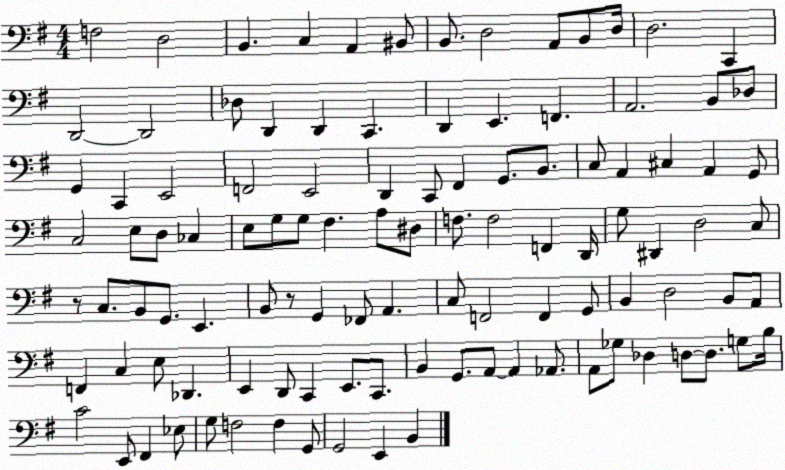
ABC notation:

X:1
T:
M:4/4
L:1/8
K:G clef=bass
=F,4 D,4 | B,,3 C,2 A,,2 ^B,, | B,,3/2 D,4 A,, B,, D,/2 | D,6 C,,2 |
D,,4- D,,4 | _D, =D,,2 =D,,2 C,,3 | D,,2 E,,3 =F,,3 | A,,6 B,, _D, |
G,,2 C,,2 E,,4 | =F,,4 E,,4 | D,,2 C,, F,,2 G,,3/2 B,,3/2 | C, A,,2 ^C,2 A,,2 G,, |
C,4 E, D, _C,2 | E, G, G, F,3 A, ^D, | =F,3/2 =F,4 =F,,2 D,,/2 | G, ^D,,2 =D,4 C, |
z C,3/2 B,, G,,3/2 E,,3 | B,, z G,,2 _F,, A,,3 | C, =F,,4 =F,,2 G,, | B,,2 D,4 B,, A,, |
=F,,2 C,2 E, _D,,3 | E,,2 D,, C,,2 E,,3/2 C,,3/2 | B,,2 G,,3/2 A,,- A,,2 _A,,3/2 | A,, _G, _D,2 =D,- =D,3/2 =G, B,/2 |
C4 E,, F,,2 _E, | G, =F,4 =F,2 G,, | G,,4 E,,2 B,,2 |]